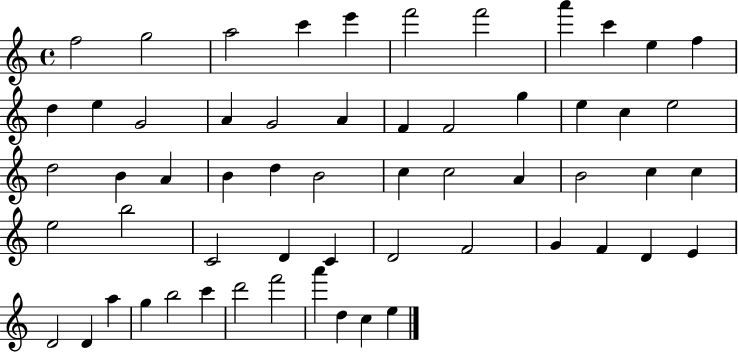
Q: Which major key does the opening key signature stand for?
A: C major